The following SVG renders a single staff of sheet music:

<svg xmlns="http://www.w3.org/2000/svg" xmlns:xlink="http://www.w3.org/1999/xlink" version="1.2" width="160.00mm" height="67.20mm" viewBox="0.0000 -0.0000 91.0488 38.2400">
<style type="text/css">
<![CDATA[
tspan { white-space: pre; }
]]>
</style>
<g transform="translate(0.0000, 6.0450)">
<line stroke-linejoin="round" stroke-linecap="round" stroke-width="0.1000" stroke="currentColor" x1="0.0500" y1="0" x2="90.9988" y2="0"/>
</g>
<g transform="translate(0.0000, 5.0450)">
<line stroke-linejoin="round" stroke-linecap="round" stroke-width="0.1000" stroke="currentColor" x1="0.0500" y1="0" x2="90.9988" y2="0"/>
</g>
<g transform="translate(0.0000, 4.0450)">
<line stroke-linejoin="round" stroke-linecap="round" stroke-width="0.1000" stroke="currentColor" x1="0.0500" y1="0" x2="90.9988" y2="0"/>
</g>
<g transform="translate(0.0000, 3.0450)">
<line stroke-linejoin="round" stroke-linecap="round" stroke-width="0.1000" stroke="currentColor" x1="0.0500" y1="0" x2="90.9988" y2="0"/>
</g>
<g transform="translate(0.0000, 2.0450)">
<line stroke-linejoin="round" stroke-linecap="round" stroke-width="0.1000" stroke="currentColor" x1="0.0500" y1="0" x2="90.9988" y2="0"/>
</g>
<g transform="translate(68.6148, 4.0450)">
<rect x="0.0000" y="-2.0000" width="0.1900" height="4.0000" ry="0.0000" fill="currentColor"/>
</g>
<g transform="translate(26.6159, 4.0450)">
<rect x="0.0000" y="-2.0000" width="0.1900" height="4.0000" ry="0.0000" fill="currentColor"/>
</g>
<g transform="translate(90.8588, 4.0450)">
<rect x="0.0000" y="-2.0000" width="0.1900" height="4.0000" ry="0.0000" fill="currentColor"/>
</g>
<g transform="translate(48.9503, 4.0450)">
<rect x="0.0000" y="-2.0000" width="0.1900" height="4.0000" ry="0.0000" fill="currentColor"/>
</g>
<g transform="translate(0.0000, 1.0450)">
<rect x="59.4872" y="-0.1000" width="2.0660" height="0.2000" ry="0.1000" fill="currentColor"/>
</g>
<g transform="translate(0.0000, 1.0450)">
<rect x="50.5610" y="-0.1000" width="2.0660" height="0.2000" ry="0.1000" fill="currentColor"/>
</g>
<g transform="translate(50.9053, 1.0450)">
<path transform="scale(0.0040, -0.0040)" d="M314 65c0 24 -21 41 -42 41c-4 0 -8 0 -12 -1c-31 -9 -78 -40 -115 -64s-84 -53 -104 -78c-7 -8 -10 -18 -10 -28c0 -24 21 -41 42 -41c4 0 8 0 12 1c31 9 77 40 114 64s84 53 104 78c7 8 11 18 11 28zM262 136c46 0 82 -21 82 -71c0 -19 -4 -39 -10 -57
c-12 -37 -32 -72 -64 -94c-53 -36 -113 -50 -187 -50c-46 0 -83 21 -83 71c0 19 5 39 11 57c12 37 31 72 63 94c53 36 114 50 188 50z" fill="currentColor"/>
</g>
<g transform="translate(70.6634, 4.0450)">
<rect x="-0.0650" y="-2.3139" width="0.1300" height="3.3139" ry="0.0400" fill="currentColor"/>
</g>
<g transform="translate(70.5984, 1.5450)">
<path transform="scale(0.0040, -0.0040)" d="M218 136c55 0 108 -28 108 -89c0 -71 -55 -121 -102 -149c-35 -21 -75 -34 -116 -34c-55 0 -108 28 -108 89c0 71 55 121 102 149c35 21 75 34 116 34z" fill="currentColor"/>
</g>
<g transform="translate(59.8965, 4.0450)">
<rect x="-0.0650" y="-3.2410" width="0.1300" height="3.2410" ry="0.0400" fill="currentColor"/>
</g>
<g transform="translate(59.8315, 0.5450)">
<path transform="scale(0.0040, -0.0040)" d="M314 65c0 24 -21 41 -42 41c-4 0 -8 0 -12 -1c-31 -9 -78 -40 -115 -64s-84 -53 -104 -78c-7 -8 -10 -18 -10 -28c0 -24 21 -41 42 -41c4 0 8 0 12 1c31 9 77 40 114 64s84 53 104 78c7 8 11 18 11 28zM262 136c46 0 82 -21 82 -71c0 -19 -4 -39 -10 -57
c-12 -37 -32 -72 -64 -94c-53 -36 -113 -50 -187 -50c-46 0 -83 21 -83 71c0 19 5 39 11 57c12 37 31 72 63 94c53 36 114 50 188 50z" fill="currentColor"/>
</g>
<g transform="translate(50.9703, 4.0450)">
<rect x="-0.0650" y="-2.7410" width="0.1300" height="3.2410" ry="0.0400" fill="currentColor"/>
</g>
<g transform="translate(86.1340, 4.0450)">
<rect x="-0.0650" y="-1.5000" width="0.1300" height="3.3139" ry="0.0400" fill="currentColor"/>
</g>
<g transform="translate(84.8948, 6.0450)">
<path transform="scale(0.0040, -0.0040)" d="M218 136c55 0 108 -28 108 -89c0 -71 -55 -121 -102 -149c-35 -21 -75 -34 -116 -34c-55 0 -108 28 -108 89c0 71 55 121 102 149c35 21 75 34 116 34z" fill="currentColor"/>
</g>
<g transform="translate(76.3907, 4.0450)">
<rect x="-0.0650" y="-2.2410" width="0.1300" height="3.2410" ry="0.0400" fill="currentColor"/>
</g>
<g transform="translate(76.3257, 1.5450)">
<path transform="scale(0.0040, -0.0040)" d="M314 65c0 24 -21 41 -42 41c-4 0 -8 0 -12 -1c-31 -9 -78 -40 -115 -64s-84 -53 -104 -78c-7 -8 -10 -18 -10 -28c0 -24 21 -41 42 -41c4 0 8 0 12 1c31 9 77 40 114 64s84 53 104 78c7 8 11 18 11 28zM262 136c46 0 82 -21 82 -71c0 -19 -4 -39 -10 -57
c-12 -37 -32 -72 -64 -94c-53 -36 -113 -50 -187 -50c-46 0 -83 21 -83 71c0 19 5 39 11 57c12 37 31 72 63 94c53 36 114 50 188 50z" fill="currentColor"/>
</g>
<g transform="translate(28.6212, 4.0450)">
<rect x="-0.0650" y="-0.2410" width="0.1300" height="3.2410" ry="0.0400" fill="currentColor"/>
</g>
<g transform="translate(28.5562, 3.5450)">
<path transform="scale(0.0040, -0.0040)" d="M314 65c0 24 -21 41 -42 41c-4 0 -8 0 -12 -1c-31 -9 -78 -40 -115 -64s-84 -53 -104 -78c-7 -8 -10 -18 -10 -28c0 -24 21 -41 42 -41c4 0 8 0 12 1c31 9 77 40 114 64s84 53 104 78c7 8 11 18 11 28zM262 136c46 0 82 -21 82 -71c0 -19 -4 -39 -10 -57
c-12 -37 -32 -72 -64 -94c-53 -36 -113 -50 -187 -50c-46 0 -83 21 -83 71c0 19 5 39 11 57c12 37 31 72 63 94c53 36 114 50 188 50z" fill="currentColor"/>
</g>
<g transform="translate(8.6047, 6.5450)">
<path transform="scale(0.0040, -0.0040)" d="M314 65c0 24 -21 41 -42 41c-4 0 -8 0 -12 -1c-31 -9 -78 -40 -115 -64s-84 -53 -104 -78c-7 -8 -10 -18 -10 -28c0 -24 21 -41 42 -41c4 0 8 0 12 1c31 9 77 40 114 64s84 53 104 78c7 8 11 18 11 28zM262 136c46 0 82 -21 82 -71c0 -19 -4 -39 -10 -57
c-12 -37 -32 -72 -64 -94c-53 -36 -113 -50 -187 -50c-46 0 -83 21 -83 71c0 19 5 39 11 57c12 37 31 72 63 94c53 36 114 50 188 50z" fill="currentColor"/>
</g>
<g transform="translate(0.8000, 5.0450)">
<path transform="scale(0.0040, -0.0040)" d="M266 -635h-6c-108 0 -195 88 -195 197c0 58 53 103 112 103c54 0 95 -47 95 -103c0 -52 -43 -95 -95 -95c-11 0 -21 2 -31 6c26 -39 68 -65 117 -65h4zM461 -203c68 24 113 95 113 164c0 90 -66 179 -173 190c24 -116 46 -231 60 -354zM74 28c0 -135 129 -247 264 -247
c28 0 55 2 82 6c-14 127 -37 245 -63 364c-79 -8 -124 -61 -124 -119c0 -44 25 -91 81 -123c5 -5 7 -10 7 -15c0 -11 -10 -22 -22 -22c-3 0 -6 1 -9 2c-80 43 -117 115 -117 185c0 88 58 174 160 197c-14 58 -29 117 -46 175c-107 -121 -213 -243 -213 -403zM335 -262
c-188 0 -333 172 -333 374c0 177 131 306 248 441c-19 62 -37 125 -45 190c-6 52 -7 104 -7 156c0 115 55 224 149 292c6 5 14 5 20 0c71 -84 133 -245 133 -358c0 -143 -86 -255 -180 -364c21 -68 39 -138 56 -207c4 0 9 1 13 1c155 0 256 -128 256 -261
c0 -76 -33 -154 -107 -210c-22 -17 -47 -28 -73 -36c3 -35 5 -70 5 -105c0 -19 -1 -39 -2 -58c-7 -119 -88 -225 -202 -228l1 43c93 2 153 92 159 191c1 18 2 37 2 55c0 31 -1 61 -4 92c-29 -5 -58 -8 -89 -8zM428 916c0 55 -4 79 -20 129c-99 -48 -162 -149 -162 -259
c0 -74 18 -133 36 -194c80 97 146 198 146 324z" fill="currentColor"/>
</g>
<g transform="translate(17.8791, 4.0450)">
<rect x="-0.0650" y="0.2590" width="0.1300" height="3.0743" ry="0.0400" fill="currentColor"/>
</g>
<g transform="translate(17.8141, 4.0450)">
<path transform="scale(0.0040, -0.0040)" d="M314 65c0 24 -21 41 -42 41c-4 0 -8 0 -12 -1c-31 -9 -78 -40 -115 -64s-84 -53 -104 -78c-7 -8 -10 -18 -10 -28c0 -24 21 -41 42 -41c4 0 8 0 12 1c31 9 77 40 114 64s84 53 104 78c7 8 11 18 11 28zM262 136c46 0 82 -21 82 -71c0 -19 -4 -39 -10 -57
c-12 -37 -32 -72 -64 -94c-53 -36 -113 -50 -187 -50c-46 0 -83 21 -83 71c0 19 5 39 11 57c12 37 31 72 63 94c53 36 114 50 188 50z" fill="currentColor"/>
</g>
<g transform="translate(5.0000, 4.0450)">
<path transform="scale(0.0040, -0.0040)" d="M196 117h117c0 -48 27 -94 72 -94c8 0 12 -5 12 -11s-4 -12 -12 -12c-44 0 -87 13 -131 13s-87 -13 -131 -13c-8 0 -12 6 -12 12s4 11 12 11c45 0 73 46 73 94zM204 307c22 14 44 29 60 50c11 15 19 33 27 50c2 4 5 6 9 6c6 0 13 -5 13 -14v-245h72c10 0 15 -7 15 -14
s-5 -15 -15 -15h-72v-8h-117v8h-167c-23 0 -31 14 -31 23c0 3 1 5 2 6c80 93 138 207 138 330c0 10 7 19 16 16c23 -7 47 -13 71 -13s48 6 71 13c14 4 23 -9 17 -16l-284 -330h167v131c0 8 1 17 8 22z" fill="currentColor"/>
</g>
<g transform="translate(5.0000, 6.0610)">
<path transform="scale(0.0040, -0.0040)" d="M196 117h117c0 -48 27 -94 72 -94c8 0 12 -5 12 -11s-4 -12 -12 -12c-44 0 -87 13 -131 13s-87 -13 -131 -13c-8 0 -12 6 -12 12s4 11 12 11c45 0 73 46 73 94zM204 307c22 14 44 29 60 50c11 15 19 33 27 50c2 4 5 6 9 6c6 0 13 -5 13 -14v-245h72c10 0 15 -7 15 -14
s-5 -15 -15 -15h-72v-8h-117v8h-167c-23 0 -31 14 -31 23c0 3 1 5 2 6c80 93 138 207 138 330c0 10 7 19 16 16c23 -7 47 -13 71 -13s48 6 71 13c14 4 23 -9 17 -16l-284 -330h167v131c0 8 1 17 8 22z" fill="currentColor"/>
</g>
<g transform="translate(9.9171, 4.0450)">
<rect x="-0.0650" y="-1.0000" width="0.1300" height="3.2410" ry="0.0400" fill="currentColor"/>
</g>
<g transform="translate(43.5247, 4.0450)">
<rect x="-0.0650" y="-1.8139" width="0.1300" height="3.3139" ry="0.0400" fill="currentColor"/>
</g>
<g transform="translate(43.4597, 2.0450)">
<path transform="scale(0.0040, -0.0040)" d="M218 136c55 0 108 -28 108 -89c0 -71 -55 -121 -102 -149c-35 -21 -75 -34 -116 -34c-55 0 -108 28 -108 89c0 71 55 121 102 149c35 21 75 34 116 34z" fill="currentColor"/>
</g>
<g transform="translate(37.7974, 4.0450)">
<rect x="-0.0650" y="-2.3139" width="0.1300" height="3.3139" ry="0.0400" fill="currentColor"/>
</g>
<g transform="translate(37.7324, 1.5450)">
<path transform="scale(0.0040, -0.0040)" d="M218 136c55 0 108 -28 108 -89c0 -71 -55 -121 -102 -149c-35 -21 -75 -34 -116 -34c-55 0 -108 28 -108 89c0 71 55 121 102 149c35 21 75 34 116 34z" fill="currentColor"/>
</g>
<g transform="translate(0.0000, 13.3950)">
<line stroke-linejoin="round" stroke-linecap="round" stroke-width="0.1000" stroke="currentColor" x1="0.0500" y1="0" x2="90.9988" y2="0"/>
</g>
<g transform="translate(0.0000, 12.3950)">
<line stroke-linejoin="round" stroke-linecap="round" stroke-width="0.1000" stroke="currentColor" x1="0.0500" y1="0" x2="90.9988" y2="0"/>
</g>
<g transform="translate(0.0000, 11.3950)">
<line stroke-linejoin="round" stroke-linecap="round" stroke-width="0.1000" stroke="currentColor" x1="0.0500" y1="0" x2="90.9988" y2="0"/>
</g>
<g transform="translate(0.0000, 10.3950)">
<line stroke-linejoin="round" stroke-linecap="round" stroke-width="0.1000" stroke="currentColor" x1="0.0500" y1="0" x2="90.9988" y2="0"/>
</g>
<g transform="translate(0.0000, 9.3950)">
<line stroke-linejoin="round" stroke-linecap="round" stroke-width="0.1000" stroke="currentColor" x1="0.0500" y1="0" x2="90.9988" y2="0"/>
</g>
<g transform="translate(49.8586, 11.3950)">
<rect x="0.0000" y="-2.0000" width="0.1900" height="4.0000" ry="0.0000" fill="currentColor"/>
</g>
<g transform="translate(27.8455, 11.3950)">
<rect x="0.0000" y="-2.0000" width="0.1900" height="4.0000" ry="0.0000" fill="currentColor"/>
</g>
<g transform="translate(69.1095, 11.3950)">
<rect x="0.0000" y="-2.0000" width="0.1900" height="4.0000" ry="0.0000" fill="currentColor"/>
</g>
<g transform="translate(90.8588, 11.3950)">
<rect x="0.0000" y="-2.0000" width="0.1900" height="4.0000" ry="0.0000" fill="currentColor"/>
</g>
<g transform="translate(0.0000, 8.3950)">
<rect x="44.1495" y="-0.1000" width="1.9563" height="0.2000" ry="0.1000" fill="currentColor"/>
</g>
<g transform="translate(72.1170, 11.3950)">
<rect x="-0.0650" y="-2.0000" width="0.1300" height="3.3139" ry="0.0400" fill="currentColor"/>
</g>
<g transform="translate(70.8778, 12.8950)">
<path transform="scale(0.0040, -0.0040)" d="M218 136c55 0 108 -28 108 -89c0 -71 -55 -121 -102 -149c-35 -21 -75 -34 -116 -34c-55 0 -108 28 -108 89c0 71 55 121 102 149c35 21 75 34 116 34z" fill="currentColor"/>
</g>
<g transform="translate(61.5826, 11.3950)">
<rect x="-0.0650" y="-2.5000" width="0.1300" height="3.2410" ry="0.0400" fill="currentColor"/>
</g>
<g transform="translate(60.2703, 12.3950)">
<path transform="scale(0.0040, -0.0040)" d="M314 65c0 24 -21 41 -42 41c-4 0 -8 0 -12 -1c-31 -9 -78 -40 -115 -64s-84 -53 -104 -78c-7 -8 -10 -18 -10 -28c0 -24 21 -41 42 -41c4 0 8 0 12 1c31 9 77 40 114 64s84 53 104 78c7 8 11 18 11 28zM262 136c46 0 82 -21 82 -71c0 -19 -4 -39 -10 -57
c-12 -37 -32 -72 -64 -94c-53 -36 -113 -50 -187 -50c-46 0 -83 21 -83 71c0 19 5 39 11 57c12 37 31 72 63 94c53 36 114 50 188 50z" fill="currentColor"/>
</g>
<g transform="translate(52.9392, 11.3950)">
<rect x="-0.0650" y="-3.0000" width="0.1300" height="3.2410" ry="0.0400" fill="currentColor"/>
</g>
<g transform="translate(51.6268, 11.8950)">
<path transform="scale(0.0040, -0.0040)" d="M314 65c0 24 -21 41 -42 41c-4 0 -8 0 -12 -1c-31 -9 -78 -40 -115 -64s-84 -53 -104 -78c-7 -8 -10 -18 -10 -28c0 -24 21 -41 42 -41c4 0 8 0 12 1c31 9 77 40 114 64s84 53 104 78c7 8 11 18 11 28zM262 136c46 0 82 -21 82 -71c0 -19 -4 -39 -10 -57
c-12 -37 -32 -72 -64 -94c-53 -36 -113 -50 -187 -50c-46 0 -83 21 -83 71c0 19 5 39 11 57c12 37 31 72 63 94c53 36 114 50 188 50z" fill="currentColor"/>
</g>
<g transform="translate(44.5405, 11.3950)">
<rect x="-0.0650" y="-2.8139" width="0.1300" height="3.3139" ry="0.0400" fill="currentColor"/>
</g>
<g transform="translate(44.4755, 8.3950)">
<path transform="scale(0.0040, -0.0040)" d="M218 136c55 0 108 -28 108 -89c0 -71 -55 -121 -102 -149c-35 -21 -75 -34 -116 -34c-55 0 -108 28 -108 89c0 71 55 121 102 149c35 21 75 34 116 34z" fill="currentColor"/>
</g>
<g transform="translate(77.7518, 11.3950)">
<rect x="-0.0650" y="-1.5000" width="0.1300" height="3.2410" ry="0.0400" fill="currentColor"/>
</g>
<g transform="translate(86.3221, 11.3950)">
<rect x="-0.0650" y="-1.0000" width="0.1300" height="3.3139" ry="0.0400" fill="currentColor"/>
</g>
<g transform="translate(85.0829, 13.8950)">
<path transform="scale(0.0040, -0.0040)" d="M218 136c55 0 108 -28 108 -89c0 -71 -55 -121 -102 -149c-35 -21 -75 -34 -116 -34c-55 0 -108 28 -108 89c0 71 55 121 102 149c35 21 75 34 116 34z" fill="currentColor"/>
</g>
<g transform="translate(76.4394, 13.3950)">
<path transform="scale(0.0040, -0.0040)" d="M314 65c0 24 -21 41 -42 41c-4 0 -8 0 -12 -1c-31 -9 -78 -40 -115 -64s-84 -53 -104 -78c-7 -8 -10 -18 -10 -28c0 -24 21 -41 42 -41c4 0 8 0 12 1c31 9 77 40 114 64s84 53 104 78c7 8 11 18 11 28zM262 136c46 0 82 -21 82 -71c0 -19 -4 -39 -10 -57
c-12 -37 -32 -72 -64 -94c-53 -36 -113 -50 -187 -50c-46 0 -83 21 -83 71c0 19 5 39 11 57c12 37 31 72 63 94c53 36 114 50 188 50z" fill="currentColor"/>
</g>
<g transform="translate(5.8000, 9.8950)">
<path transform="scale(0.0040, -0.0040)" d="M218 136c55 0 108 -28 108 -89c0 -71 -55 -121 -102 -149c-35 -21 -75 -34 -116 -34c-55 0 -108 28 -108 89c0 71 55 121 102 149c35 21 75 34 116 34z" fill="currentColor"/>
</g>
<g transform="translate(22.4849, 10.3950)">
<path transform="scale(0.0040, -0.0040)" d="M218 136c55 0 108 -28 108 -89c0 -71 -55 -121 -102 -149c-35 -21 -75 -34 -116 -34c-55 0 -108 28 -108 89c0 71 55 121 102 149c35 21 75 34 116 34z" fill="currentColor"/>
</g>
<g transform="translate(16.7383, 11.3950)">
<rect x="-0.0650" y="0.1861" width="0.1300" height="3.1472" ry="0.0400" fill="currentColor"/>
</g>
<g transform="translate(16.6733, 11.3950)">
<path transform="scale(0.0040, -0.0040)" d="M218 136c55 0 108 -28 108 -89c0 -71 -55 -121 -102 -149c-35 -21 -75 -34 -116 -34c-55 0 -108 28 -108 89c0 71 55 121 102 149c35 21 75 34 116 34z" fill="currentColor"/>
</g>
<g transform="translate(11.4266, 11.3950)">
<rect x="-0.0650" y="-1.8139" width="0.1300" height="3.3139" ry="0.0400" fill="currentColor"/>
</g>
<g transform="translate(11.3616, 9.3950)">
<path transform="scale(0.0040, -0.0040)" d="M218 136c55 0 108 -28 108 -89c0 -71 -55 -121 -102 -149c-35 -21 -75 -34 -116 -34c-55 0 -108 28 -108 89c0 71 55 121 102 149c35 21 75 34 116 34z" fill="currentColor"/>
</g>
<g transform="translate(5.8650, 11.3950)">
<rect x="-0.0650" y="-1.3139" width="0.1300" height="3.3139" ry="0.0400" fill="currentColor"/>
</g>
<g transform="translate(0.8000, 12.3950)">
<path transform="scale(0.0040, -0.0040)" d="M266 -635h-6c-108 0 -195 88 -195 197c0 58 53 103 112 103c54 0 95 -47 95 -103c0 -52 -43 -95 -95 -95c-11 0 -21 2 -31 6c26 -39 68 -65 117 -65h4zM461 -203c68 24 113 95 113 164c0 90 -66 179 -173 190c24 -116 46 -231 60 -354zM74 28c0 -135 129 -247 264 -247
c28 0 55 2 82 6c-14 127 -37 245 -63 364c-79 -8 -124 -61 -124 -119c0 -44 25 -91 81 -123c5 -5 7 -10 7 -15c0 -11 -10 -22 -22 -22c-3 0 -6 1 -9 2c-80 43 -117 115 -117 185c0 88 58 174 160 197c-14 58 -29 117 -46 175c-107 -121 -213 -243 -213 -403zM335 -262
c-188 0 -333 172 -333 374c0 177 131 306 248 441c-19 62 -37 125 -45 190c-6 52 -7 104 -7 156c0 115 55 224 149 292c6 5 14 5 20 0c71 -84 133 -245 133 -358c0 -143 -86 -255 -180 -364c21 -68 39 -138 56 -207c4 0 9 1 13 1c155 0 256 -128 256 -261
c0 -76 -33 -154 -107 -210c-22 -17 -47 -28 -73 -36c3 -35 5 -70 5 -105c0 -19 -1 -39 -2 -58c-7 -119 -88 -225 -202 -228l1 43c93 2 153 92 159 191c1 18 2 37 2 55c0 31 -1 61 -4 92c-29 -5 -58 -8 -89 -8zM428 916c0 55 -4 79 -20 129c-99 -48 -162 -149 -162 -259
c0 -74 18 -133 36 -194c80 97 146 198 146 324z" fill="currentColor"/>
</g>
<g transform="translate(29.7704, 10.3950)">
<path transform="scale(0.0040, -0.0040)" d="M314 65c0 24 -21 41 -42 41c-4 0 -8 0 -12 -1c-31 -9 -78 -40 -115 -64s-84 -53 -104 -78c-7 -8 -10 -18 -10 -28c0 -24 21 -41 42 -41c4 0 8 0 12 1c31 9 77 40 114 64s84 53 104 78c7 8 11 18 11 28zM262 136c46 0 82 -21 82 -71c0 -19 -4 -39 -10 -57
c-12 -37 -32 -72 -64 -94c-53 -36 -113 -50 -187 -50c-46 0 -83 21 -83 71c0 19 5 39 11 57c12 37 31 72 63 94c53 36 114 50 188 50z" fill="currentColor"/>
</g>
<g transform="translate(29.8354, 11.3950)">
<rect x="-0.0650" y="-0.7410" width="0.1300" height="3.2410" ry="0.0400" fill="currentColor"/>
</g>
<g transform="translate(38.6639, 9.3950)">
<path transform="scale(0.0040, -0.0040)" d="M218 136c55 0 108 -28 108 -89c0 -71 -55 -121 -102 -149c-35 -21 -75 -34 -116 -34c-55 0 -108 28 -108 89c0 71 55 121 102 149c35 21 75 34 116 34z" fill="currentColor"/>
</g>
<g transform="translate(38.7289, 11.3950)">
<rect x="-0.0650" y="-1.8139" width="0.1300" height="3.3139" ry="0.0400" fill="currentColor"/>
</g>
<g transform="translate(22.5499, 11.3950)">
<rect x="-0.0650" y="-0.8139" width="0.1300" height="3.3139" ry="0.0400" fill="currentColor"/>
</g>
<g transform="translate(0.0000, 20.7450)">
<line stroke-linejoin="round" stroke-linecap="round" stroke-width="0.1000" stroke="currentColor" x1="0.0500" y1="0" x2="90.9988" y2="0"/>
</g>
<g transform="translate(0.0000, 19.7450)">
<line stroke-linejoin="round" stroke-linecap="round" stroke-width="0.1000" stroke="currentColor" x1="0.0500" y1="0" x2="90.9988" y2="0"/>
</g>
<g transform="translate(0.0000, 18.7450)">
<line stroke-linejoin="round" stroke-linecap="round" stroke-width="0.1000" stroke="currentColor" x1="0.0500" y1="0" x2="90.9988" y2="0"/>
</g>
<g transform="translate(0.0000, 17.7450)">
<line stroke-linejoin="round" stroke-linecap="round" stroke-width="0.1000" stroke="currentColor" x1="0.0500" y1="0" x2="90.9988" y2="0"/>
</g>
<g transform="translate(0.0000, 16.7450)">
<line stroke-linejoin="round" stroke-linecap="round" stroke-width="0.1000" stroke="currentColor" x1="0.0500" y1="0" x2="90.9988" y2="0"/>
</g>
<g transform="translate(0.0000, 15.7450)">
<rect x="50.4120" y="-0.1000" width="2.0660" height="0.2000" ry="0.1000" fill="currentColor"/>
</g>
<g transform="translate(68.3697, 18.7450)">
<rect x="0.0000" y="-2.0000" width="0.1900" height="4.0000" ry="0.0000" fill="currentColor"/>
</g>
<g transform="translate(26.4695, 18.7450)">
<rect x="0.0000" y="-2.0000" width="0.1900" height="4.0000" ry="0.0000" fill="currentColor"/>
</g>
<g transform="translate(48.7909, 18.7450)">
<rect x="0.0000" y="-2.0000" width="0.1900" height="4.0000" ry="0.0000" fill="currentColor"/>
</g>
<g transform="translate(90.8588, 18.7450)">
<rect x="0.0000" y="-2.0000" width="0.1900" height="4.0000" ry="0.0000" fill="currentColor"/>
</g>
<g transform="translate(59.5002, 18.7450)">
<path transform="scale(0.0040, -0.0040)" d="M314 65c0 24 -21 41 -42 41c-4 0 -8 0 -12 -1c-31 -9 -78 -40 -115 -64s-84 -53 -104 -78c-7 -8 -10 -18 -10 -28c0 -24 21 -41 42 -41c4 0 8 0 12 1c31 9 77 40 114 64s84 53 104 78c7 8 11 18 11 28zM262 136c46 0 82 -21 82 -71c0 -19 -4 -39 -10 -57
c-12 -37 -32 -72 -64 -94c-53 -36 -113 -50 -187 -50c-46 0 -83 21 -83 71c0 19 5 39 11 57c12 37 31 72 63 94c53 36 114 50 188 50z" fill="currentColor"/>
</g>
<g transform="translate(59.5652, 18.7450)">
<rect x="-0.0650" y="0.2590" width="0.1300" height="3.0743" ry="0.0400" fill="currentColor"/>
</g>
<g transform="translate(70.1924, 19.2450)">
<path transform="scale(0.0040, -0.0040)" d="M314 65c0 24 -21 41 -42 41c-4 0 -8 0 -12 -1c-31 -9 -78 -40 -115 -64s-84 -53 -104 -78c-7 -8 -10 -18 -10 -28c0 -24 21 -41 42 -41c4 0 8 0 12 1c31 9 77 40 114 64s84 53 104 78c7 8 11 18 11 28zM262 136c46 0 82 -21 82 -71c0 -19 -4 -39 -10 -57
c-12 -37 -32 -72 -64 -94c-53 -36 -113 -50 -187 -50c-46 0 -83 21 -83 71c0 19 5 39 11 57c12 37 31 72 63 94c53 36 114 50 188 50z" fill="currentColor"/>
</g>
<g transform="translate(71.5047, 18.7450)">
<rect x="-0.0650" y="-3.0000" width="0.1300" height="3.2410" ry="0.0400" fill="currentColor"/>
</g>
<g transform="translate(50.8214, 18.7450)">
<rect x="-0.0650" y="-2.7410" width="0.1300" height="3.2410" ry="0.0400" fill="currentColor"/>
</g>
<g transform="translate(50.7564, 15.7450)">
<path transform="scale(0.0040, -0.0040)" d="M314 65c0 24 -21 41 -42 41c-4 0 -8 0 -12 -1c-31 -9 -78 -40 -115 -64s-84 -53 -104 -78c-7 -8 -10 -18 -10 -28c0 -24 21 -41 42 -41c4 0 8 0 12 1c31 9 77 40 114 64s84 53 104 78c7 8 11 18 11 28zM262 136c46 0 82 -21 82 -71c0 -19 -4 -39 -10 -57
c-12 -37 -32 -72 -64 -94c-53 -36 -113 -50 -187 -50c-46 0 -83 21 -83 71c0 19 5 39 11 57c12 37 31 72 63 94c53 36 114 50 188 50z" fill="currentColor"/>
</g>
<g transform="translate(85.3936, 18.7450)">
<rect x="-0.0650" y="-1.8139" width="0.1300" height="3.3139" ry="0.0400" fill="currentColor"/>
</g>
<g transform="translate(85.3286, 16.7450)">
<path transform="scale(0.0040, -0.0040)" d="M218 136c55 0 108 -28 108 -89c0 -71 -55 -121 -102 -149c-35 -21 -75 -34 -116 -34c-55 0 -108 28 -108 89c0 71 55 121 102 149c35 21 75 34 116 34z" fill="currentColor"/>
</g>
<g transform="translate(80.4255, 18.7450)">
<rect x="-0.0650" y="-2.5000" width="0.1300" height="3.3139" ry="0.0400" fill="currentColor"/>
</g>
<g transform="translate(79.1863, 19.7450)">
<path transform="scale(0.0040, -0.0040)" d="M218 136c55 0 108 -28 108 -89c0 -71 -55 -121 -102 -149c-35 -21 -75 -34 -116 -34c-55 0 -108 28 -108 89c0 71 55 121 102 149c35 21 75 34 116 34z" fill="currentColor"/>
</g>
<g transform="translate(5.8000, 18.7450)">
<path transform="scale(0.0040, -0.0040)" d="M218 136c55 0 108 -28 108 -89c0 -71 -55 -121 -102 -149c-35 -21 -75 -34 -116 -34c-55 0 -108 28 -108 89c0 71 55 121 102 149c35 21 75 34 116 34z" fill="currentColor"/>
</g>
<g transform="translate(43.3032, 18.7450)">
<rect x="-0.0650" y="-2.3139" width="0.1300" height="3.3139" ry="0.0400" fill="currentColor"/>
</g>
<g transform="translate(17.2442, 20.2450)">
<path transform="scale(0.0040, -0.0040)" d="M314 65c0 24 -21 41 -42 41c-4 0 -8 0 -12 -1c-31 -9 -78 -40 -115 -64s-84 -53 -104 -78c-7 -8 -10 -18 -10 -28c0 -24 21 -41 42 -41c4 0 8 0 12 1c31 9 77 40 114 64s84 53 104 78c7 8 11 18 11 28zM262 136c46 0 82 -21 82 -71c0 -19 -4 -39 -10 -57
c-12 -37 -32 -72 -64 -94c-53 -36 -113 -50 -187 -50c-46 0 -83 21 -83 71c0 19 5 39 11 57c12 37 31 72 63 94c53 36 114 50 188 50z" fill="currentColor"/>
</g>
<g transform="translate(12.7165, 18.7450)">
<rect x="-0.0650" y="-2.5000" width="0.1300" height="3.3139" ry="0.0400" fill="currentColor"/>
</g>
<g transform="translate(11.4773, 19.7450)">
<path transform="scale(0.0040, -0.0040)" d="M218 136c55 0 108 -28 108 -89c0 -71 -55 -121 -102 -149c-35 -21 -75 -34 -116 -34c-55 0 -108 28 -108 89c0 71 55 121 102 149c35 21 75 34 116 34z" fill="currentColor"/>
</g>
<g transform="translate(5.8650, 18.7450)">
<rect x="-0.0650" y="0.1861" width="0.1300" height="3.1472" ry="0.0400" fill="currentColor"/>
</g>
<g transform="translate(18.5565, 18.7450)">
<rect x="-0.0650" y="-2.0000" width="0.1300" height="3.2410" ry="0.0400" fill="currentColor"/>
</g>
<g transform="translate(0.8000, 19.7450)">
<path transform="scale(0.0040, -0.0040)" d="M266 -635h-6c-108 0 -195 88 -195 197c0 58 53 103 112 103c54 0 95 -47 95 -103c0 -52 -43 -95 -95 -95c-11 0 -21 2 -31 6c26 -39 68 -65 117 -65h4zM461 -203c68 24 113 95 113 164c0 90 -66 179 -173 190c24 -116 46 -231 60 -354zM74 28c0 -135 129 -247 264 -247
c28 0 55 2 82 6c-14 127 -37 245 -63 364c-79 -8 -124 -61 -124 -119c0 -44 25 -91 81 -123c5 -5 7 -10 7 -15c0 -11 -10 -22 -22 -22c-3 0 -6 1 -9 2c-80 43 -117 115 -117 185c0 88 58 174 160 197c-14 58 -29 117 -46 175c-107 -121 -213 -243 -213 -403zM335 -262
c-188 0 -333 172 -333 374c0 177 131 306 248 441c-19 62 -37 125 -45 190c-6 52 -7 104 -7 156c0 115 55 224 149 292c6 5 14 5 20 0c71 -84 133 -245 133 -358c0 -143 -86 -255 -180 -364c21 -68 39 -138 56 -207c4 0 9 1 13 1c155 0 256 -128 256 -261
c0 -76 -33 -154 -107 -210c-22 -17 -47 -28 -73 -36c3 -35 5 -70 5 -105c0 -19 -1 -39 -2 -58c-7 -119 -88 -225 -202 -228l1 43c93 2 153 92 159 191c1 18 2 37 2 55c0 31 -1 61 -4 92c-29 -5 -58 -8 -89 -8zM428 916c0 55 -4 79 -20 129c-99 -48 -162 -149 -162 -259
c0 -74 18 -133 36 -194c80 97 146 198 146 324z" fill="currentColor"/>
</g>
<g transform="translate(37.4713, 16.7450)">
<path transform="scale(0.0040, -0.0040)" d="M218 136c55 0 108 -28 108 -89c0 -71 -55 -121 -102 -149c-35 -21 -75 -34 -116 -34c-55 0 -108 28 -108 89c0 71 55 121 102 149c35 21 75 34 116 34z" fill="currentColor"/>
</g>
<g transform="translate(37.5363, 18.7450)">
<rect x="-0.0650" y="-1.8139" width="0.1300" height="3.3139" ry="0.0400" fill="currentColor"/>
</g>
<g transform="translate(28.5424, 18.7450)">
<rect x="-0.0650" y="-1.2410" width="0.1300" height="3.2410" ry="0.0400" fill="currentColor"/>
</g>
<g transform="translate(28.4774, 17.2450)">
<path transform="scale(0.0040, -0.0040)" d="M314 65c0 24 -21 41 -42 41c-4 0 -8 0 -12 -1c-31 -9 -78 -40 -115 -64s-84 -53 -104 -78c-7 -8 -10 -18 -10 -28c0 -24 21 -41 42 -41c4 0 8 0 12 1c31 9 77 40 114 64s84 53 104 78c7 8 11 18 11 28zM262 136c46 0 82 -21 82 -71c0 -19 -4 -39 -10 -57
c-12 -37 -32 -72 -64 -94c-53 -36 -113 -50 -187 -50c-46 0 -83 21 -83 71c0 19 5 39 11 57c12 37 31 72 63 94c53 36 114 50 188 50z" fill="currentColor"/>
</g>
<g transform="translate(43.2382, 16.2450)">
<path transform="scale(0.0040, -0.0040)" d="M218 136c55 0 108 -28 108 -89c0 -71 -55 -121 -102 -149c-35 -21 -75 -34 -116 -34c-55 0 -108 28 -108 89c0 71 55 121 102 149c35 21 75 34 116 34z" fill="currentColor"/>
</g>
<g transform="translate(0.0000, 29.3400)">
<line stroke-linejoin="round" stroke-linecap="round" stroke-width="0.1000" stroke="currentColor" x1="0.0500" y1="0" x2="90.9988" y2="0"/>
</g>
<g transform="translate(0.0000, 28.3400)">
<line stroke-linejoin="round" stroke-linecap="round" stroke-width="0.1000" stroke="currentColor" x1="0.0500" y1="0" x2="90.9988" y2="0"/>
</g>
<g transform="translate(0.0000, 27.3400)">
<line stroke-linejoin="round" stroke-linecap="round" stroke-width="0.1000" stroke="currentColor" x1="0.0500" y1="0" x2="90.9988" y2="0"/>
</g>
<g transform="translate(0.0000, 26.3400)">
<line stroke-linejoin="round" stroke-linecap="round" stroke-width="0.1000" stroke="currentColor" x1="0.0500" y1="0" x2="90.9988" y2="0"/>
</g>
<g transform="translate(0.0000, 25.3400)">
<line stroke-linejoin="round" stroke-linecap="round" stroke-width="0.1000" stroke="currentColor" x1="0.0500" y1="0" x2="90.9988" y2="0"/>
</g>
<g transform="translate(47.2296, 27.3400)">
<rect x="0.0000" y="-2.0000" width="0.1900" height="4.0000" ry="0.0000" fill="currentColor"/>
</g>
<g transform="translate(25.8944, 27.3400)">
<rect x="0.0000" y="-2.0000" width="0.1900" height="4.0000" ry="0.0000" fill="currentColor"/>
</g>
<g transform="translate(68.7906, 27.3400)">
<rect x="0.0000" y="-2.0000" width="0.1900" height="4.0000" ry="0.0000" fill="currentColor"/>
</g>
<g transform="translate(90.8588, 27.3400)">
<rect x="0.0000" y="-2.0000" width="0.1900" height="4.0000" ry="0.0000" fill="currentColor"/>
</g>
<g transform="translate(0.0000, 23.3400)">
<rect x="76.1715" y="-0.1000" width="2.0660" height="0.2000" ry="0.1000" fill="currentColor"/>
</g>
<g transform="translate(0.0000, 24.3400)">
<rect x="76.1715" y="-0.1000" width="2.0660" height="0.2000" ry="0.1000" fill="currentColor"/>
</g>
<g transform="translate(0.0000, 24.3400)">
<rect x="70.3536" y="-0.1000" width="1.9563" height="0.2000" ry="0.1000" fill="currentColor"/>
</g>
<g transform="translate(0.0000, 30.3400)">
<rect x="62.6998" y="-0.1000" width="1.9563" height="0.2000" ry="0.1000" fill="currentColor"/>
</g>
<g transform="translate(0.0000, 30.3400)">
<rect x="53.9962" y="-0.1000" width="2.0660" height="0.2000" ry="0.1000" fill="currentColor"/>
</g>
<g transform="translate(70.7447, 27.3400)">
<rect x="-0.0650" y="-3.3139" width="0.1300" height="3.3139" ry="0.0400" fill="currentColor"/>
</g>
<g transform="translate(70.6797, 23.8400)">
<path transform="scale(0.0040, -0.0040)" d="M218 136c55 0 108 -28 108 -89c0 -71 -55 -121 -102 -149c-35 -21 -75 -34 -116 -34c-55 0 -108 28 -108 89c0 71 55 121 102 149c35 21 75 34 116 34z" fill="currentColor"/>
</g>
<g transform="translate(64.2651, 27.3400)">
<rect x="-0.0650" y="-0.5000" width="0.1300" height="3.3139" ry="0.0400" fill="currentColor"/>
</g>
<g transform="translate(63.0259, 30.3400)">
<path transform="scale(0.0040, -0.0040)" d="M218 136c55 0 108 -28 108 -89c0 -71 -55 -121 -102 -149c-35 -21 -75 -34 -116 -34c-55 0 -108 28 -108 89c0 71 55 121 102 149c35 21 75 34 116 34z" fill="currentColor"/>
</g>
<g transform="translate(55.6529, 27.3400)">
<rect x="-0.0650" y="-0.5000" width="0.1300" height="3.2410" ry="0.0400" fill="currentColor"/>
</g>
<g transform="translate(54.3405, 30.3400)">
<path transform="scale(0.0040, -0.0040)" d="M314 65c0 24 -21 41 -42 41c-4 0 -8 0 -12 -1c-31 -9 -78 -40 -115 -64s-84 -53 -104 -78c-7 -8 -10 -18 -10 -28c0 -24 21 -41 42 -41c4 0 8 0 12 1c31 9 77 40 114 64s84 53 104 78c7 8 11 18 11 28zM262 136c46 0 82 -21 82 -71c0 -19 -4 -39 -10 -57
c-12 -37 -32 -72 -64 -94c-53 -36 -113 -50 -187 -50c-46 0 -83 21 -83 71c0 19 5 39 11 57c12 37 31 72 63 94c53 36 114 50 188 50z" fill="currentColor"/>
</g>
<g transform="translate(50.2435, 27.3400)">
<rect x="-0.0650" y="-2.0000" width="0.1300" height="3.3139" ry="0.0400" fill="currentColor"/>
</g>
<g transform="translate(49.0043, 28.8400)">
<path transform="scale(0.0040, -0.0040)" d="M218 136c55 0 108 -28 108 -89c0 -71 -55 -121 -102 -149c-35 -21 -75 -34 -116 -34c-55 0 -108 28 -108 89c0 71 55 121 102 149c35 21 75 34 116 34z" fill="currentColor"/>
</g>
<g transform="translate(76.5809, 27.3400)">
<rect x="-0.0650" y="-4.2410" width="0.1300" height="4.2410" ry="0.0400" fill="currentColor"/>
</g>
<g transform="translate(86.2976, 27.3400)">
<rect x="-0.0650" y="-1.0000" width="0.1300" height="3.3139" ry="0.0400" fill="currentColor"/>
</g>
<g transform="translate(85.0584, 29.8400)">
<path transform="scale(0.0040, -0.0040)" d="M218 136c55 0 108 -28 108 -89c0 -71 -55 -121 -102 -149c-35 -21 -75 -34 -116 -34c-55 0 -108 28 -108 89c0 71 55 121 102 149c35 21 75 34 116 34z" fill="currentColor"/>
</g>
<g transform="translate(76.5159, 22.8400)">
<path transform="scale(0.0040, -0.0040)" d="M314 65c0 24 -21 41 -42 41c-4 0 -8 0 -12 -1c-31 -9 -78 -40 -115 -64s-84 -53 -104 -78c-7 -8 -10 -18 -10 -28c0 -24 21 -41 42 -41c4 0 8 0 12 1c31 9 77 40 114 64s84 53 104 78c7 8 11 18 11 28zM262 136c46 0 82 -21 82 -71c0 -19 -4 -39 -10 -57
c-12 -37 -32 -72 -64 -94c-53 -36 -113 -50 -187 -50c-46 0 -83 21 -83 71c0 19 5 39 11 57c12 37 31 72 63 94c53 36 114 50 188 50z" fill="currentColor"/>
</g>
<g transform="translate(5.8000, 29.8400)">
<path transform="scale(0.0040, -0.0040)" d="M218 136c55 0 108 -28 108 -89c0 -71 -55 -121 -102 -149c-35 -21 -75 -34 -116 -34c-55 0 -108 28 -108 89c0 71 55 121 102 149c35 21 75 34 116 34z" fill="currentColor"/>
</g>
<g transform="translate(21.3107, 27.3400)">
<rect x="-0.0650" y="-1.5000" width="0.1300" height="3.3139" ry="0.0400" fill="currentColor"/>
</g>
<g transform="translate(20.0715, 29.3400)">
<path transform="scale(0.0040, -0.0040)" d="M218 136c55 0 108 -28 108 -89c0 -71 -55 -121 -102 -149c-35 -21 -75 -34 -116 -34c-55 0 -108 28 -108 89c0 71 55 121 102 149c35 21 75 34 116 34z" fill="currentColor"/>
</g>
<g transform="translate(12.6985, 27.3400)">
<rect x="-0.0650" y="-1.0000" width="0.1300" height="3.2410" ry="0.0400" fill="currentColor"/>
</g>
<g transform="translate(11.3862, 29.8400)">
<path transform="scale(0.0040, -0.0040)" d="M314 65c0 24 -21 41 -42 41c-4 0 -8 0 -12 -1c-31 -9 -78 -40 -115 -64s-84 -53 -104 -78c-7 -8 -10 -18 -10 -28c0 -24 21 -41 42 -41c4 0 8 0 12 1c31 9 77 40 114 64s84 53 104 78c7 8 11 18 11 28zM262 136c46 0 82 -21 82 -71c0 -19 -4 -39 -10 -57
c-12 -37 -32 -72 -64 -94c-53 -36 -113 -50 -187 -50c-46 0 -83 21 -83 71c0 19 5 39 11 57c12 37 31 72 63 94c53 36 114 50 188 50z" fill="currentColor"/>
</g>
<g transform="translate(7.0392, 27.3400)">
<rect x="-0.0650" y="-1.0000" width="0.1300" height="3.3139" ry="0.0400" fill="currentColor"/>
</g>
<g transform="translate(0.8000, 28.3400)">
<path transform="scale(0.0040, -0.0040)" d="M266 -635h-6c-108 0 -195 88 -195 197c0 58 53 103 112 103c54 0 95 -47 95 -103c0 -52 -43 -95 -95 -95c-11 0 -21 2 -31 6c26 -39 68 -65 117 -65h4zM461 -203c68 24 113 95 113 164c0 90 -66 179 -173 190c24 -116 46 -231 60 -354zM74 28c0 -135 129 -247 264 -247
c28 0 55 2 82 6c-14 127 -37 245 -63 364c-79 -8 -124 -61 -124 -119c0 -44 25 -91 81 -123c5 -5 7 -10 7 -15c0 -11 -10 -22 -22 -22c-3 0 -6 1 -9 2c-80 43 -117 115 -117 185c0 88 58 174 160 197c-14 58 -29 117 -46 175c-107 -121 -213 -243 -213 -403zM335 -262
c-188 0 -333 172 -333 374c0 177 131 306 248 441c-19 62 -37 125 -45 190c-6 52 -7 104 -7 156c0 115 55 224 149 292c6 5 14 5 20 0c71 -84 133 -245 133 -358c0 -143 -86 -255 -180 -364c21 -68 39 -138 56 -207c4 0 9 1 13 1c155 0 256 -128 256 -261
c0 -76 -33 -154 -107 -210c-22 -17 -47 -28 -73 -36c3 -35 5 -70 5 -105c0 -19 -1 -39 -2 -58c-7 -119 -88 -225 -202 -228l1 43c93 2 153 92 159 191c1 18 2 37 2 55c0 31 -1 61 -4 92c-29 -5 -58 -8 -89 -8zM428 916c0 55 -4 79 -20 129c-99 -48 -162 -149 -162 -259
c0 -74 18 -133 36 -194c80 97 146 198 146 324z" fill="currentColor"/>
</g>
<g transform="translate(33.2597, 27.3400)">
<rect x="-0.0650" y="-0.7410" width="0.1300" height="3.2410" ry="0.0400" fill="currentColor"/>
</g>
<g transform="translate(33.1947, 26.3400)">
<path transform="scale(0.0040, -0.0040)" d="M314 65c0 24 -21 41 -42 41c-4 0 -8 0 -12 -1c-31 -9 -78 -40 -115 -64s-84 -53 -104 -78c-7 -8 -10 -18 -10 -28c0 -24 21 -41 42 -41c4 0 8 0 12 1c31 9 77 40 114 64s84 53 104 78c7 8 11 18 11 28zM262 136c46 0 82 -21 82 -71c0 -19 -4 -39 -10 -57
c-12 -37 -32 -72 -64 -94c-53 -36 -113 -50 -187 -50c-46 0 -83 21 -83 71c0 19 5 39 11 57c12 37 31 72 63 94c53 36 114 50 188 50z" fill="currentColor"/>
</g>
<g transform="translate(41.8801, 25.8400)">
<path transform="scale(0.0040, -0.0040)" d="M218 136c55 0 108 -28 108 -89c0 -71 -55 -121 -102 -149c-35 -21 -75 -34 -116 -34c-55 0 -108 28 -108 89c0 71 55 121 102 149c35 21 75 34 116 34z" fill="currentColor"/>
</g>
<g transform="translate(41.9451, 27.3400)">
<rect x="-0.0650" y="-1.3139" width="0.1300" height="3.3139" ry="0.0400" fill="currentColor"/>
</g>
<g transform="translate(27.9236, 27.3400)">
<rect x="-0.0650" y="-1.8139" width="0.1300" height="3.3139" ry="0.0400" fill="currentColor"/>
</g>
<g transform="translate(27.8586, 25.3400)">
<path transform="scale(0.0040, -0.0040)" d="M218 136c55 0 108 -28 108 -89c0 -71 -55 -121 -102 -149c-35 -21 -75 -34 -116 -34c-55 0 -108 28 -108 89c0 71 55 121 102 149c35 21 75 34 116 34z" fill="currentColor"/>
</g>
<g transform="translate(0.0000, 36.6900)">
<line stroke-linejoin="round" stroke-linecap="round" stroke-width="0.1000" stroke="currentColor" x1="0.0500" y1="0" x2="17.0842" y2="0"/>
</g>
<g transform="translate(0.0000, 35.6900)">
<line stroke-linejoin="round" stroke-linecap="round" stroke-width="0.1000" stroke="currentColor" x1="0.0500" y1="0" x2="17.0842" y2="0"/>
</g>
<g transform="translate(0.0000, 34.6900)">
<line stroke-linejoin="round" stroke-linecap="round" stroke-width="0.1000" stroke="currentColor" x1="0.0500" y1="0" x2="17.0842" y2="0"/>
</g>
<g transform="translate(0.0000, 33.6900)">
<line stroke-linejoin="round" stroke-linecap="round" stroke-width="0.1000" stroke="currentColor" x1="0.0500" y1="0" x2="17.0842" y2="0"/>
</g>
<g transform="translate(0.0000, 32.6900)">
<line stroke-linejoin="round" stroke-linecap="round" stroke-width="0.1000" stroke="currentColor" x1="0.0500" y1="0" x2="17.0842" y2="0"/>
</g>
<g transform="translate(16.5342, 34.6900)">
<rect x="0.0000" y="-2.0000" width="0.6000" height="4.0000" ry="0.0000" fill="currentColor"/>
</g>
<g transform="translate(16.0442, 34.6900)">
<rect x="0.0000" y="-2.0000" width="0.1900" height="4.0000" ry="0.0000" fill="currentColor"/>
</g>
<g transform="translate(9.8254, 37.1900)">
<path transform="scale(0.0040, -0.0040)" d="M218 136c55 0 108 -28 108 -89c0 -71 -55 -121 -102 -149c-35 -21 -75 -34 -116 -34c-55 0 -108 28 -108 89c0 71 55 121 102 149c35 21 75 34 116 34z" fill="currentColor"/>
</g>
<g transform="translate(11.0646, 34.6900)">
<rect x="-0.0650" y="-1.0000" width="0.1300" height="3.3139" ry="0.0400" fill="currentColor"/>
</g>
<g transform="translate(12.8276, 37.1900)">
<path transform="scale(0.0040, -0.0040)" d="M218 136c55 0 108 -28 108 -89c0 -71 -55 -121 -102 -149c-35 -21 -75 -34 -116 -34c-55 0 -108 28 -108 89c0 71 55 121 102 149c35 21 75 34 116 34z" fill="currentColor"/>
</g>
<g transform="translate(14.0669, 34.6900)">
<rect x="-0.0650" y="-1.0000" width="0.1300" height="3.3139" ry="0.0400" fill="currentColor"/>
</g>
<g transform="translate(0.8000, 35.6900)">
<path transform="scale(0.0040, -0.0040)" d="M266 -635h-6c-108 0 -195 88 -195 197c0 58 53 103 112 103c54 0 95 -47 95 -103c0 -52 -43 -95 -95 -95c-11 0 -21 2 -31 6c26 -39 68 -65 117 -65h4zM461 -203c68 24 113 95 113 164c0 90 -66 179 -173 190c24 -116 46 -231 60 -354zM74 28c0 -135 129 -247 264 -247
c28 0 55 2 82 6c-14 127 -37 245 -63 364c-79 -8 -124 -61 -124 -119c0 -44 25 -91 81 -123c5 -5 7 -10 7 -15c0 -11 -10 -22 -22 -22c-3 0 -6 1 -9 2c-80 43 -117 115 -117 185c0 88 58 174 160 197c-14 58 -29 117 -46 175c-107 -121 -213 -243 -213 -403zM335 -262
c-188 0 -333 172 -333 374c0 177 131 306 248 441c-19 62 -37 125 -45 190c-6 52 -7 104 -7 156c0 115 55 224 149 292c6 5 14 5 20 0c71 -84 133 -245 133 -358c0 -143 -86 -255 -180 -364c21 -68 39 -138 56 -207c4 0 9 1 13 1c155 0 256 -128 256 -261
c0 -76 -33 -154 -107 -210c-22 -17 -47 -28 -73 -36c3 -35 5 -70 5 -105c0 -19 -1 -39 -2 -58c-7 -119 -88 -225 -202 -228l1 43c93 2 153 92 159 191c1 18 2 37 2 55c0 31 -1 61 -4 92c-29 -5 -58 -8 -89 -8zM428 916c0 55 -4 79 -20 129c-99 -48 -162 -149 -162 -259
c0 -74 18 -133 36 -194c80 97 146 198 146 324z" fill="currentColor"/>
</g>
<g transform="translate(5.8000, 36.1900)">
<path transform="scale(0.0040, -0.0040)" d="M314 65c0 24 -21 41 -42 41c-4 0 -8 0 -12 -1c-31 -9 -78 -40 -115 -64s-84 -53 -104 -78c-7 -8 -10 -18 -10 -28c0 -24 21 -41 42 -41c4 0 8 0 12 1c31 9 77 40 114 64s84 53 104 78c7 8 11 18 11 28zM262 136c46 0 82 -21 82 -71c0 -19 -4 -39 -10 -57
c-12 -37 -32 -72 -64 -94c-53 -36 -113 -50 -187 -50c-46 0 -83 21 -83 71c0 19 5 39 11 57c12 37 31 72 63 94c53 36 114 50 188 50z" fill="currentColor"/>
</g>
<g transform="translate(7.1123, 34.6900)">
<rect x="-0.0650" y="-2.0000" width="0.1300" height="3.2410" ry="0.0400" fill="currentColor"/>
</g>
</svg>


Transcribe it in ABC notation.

X:1
T:
M:4/4
L:1/8
K:C
D4 B4 | c4 g2 f2 | a4 b4 | g2 g4 E2 |
e2 f2 B2 d2 | d4 f2 a2 | A4 G4 | F2 E4 D2 |
B2 G2 F4 | e4 f2 g2 | a4 B4 | A4 G2 f2 |
D2 D4 E2 | f2 d4 e2 | F2 C4 C2 | b2 d'4 D2 |
F4 D2 D2 |]